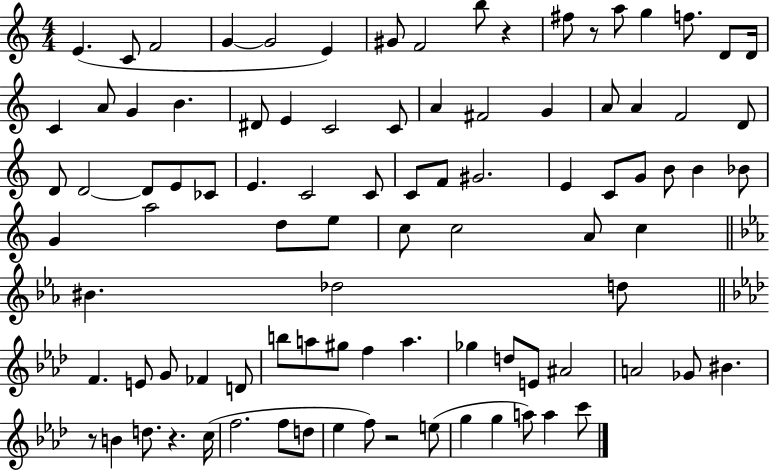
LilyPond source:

{
  \clef treble
  \numericTimeSignature
  \time 4/4
  \key c \major
  e'4.( c'8 f'2 | g'4~ g'2 e'4) | gis'8 f'2 b''8 r4 | fis''8 r8 a''8 g''4 f''8. d'8 d'16 | \break c'4 a'8 g'4 b'4. | dis'8 e'4 c'2 c'8 | a'4 fis'2 g'4 | a'8 a'4 f'2 d'8 | \break d'8 d'2~ d'8 e'8 ces'8 | e'4. c'2 c'8 | c'8 f'8 gis'2. | e'4 c'8 g'8 b'8 b'4 bes'8 | \break g'4 a''2 d''8 e''8 | c''8 c''2 a'8 c''4 | \bar "||" \break \key ees \major bis'4. des''2 d''8 | \bar "||" \break \key aes \major f'4. e'8 g'8 fes'4 d'8 | b''8 a''8 gis''8 f''4 a''4. | ges''4 d''8 e'8 ais'2 | a'2 ges'8 bis'4. | \break r8 b'4 d''8. r4. c''16( | f''2. f''8 d''8 | ees''4 f''8) r2 e''8( | g''4 g''4 a''8) a''4 c'''8 | \break \bar "|."
}